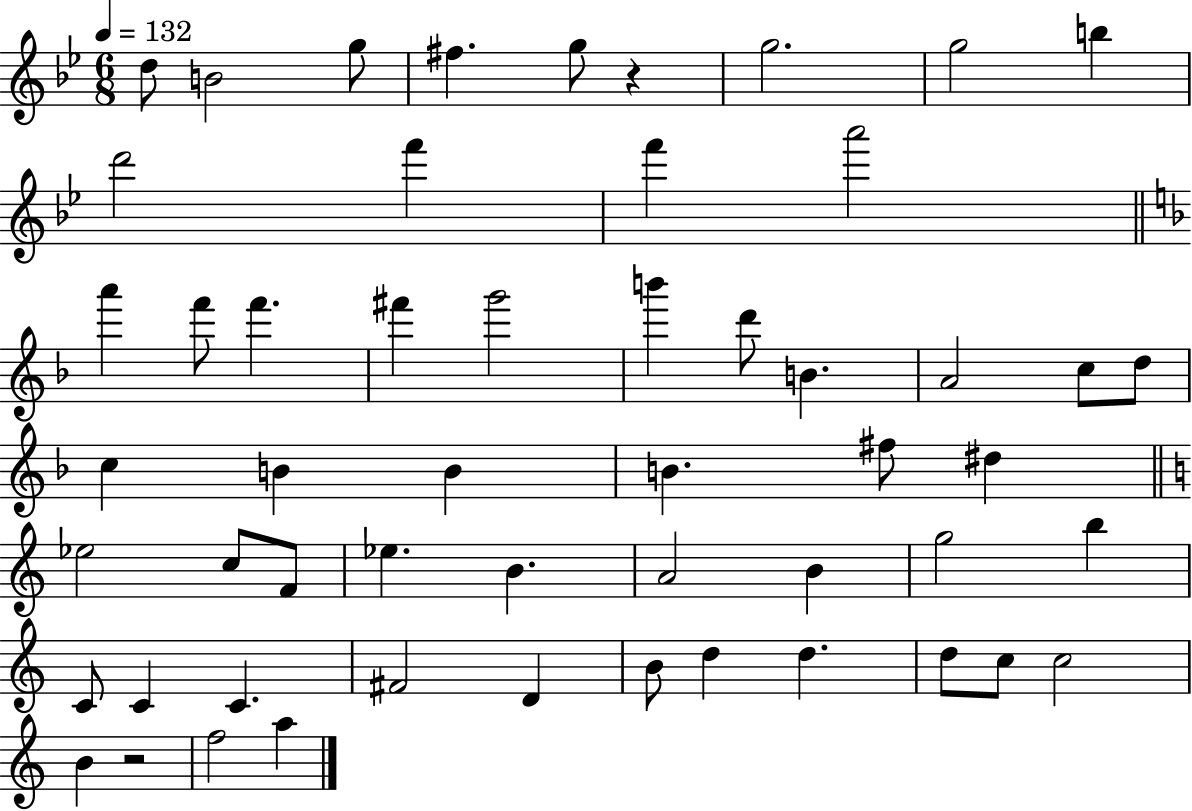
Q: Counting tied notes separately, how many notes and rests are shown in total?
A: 54